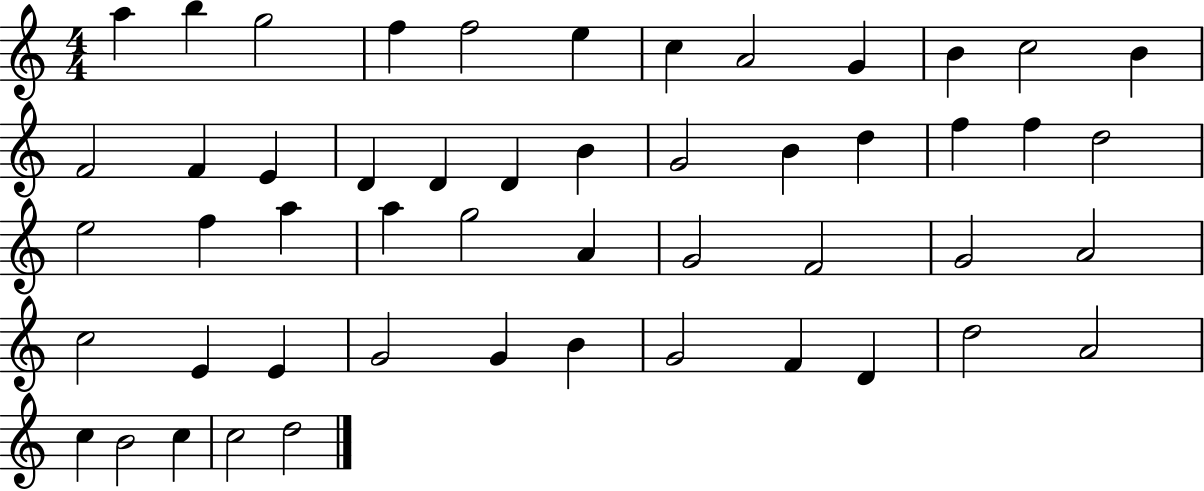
A5/q B5/q G5/h F5/q F5/h E5/q C5/q A4/h G4/q B4/q C5/h B4/q F4/h F4/q E4/q D4/q D4/q D4/q B4/q G4/h B4/q D5/q F5/q F5/q D5/h E5/h F5/q A5/q A5/q G5/h A4/q G4/h F4/h G4/h A4/h C5/h E4/q E4/q G4/h G4/q B4/q G4/h F4/q D4/q D5/h A4/h C5/q B4/h C5/q C5/h D5/h